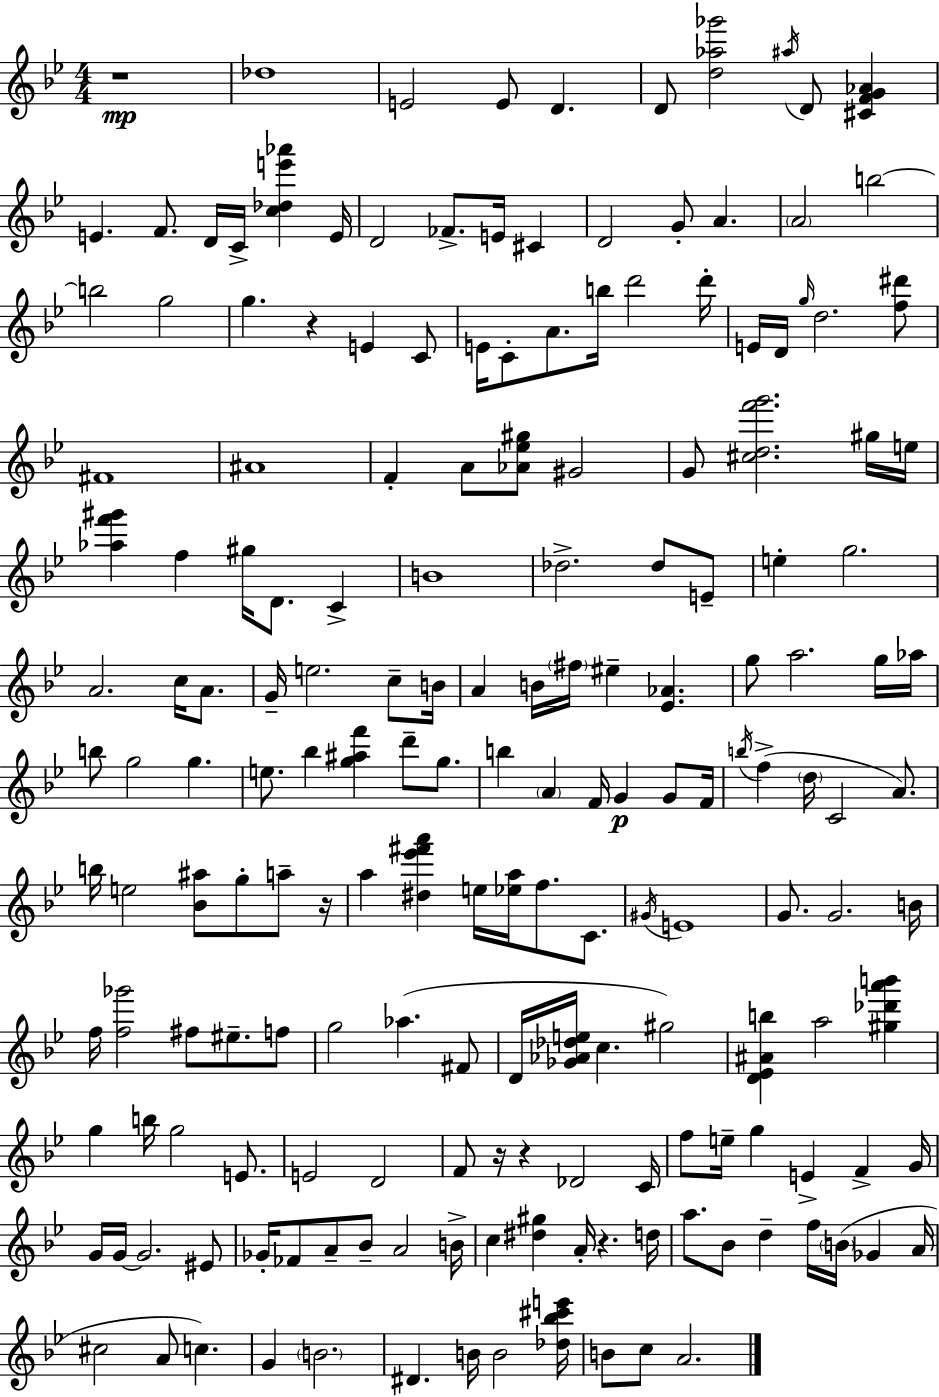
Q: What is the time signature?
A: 4/4